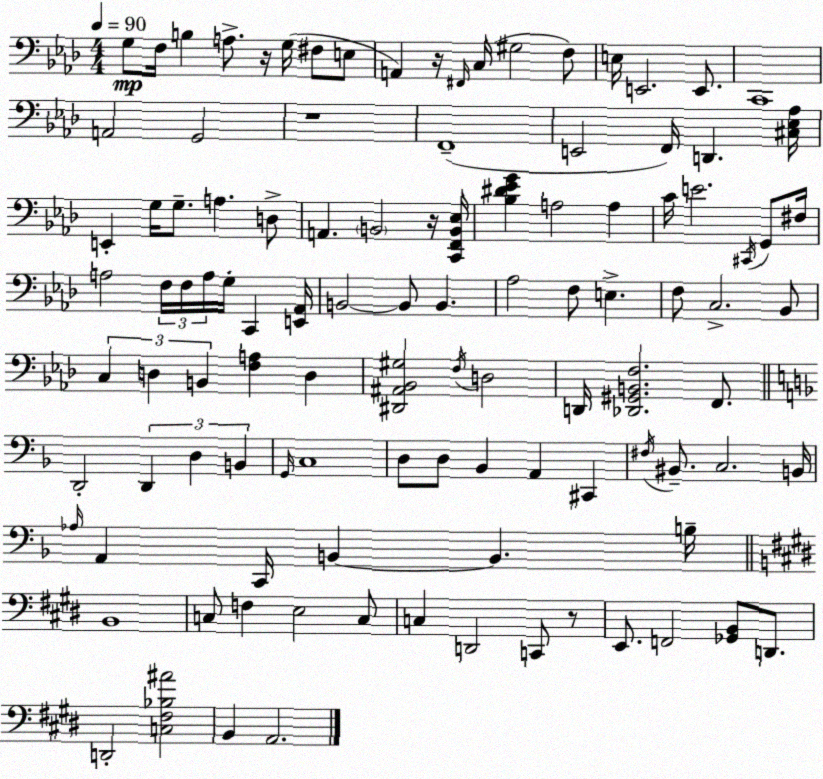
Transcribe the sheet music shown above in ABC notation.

X:1
T:
M:4/4
L:1/8
Q:1/4=90
K:Fm clef=bass
!mp!G, F,/2 =B,2 !accent!=A,3/2 z/2 (G,/2 ^F, =E, | =A,,2) z/2 {^F,,/2} (C,/2 ^G,4 =F,) | =E,/2 =E,,6 =E,,3/2 | C,,8 |
=A,,4 G,,4 | z8 | (!tenuto!F,,8 | =E,,4 F,,/2) =D,,3 [^C,_E,A,]/2 |
.=E,,2 G,/2 !tenuto!G,3/2 =A,3 !accent!=D, | =A,,3 =B,,4 z/2 [C,,F,,=B,,E,]/2 | [B,^DEG]2 =A,4 =A,2 | C/2 =E6 {/^C,,/2} G,, ^F,/2 |
=A,4 (3F,/2 F,/2 =A,/2 .G,/2 C,,2 [=E,,_A,,]/2 | =B,,4- =B,, =B,,3 | A,4 F, !accent!=E,3 | F, !accent!C,6 B,, |
(3C,2 =D,2 =B,,2 [F,=A,]2 =D,2 | [^D,,^A,,B,,^G,]4 {/F,/2} =D,4 | =D,,/2 [_D,,^G,,=B,,F,]6 F,,3/2 ||
K:Dm clef=bass
.D,,4 (3D,,2 D,2 =B,,2 | {G,,/2} C,8 | D, D, B,,2 A,,2 ^C,,2 | {/^F,/2} !tenuto!^B,,3/2 C,6 =B,,/2 |
{_A,/2} =A,,2 C,,/2 =B,,2- =B,,3 !tenuto!=B,/2 ||
K:E clef=bass
B,,8 | =C, =F,2 E,4 =C, | =C,2 =D,,4 =C,, z | E,,3/2 =F,,4 [_G,,B,,] =D,,3/2 |
.=D,,4 [=C,F,_B,^A]4 | B,,2 A,,6 |]